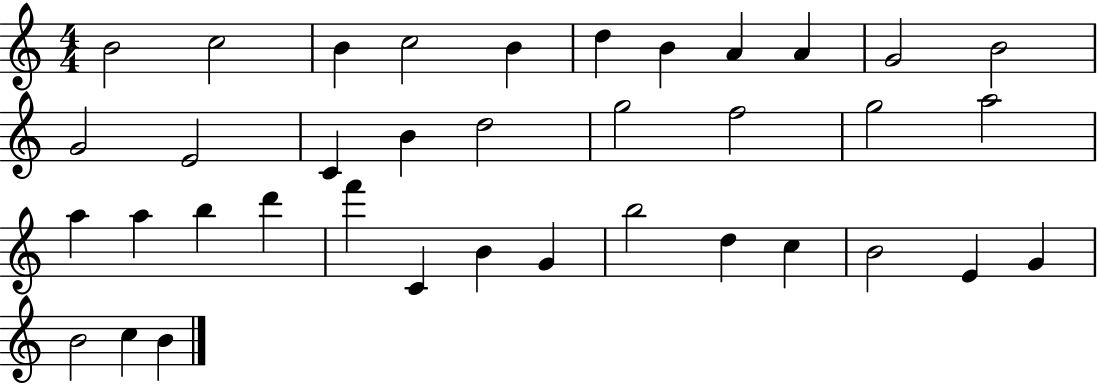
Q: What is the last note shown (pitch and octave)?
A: B4